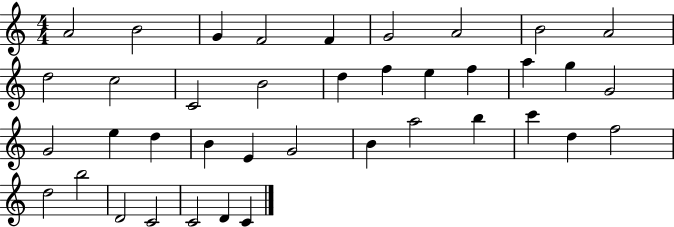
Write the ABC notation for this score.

X:1
T:
M:4/4
L:1/8
K:C
A4 B4 | G2 F4 F2 | G4 A4 | B4 A4 |
d4 c4 | C4 B4 | d2 f2 e2 f2 | a2 g2 G4 |
G4 e2 d2 | B2 E2 G4 | B2 a4 b2 | c'2 d2 f4 |
d4 b4 | D4 C4 | C4 D2 C2 |]